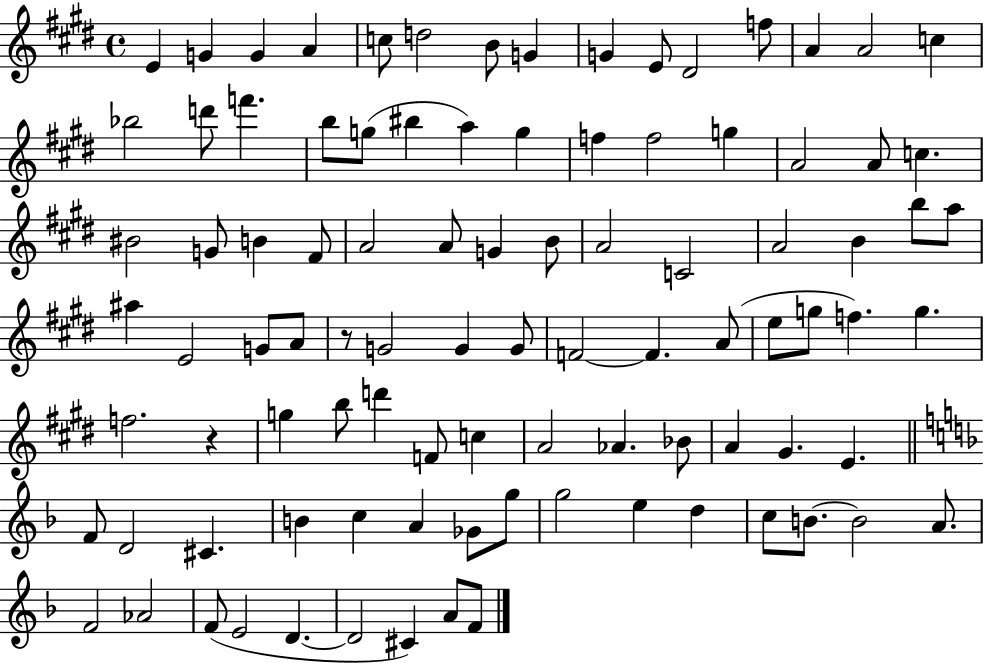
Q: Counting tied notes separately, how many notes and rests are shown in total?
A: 95